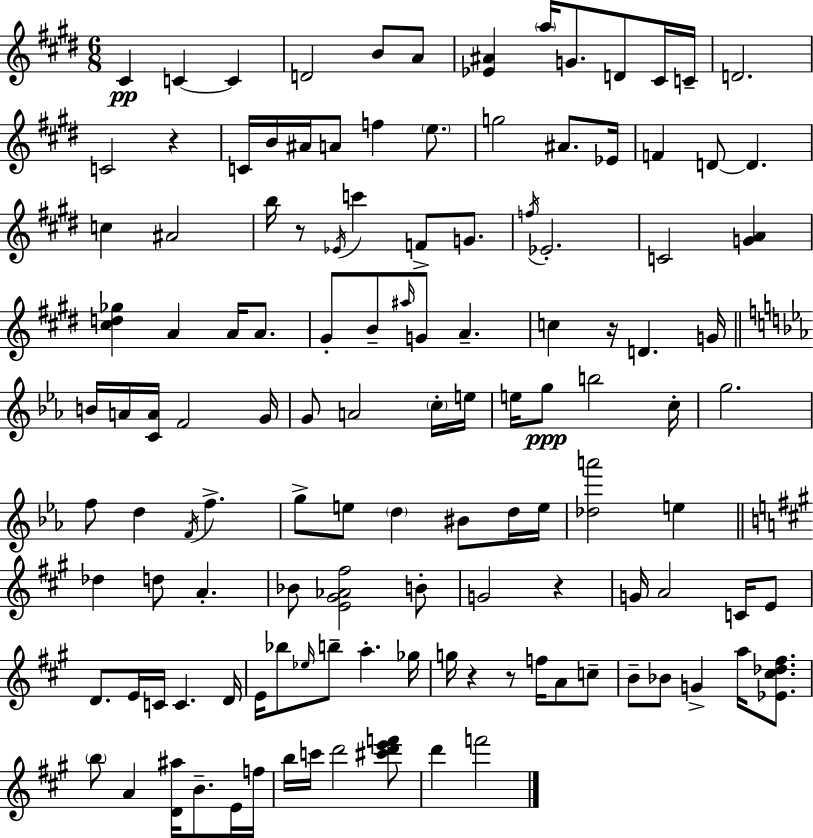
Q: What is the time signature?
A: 6/8